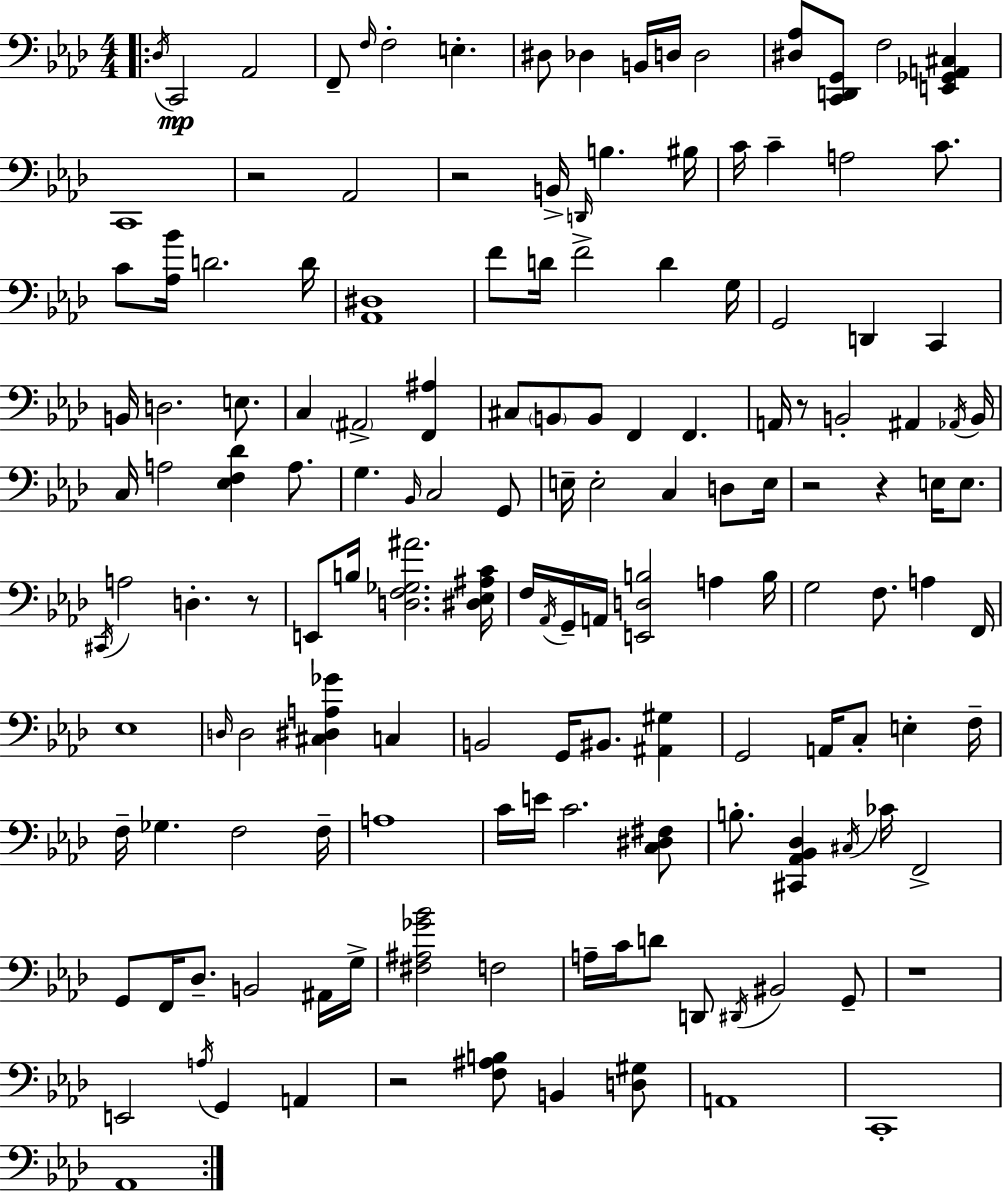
{Db3/s} C2/h Ab2/h F2/e {F3/s} F3/h E3/q. D#3/e Db3/q B2/s D3/s D3/h [D#3,Ab3]/e [C2,D2,G2]/e F3/h [E2,Gb2,A2,C#3]/q C2/w R/h Ab2/h R/h B2/s {D2/s} B3/q. B#3/s C4/s C4/q A3/h C4/e. C4/e [Ab3,Bb4]/s D4/h. D4/s [Ab2,D#3]/w F4/e D4/s F4/h D4/q G3/s G2/h D2/q C2/q B2/s D3/h. E3/e. C3/q A#2/h [F2,A#3]/q C#3/e B2/e B2/e F2/q F2/q. A2/s R/e B2/h A#2/q {Ab2/s} B2/s C3/s A3/h [Eb3,F3,Db4]/q A3/e. G3/q. {Bb2/s} C3/h G2/e E3/s E3/h C3/q D3/e E3/s R/h R/q E3/s E3/e. {C#2/s} A3/h D3/q. R/e E2/e B3/s [D3,F3,Gb3,A#4]/h. [D#3,Eb3,A#3,C4]/s F3/s {Ab2/s} G2/s A2/s [E2,D3,B3]/h A3/q B3/s G3/h F3/e. A3/q F2/s Eb3/w {D3/s} D3/h [C#3,D#3,A3,Gb4]/q C3/q B2/h G2/s B#2/e. [A#2,G#3]/q G2/h A2/s C3/e E3/q F3/s F3/s Gb3/q. F3/h F3/s A3/w C4/s E4/s C4/h. [C3,D#3,F#3]/e B3/e. [C#2,Ab2,Bb2,Db3]/q {C#3/s} Cb4/s F2/h G2/e F2/s Db3/e. B2/h A#2/s G3/s [F#3,A#3,Gb4,Bb4]/h F3/h A3/s C4/s D4/e D2/e {D#2/s} B#2/h G2/e R/w E2/h {A3/s} G2/q A2/q R/h [F3,A#3,B3]/e B2/q [D3,G#3]/e A2/w C2/w Ab2/w